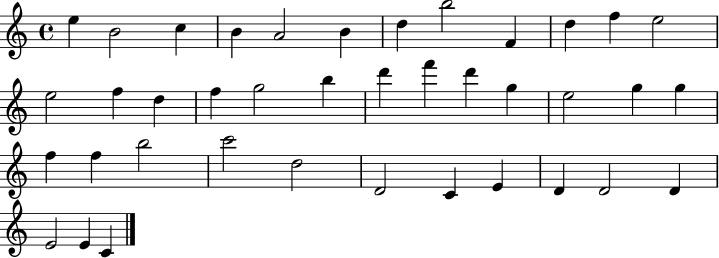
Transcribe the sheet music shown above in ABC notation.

X:1
T:
M:C
L:1/8
K:C
e2 B4 c2 | B2 A4 B2 | d2 b4 F2 | d2 f2 e4 |
e4 f2 d2 | f2 g4 b2 | d'2 f'2 d'2 g2 | e4 g2 g2 |
f2 f2 b4 | c'4 d4 | D4 C2 E2 | D2 D4 D2 |
E4 E2 C2 |]